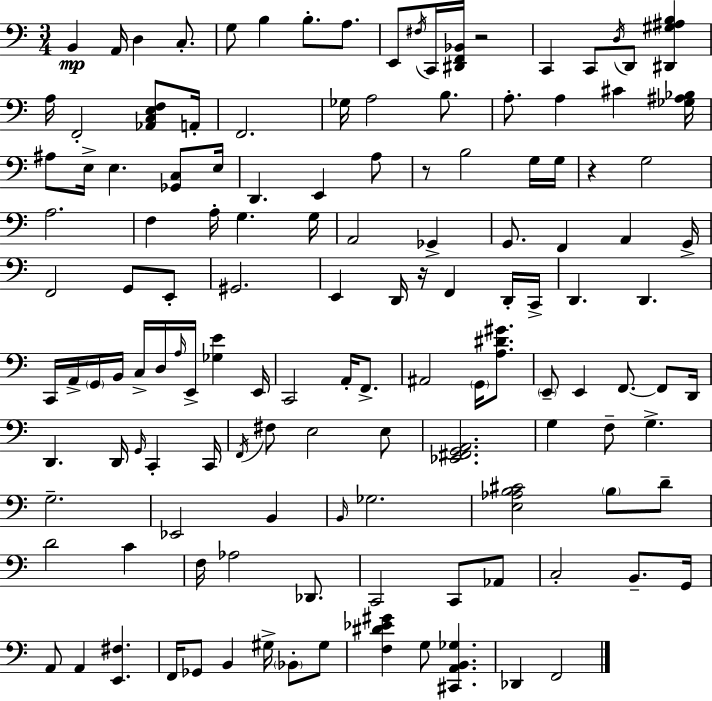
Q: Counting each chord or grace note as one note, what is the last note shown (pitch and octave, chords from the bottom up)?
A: F2